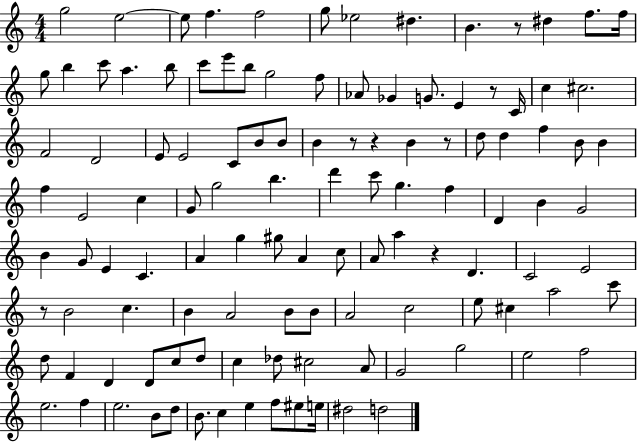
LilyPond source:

{
  \clef treble
  \numericTimeSignature
  \time 4/4
  \key c \major
  g''2 e''2~ | e''8 f''4. f''2 | g''8 ees''2 dis''4. | b'4. r8 dis''4 f''8. f''16 | \break g''8 b''4 c'''8 a''4. b''8 | c'''8 e'''8 b''8 g''2 f''8 | aes'8 ges'4 g'8. e'4 r8 c'16 | c''4 cis''2. | \break f'2 d'2 | e'8 e'2 c'8 b'8 b'8 | b'4 r8 r4 b'4 r8 | d''8 d''4 f''4 b'8 b'4 | \break f''4 e'2 c''4 | g'8 g''2 b''4. | d'''4 c'''8 g''4. f''4 | d'4 b'4 g'2 | \break b'4 g'8 e'4 c'4. | a'4 g''4 gis''8 a'4 c''8 | a'8 a''4 r4 d'4. | c'2 e'2 | \break r8 b'2 c''4. | b'4 a'2 b'8 b'8 | a'2 c''2 | e''8 cis''4 a''2 c'''8 | \break d''8 f'4 d'4 d'8 c''8 d''8 | c''4 des''8 cis''2 a'8 | g'2 g''2 | e''2 f''2 | \break e''2. f''4 | e''2. b'8 d''8 | b'8. c''4 e''4 f''8 eis''8 e''16 | dis''2 d''2 | \break \bar "|."
}